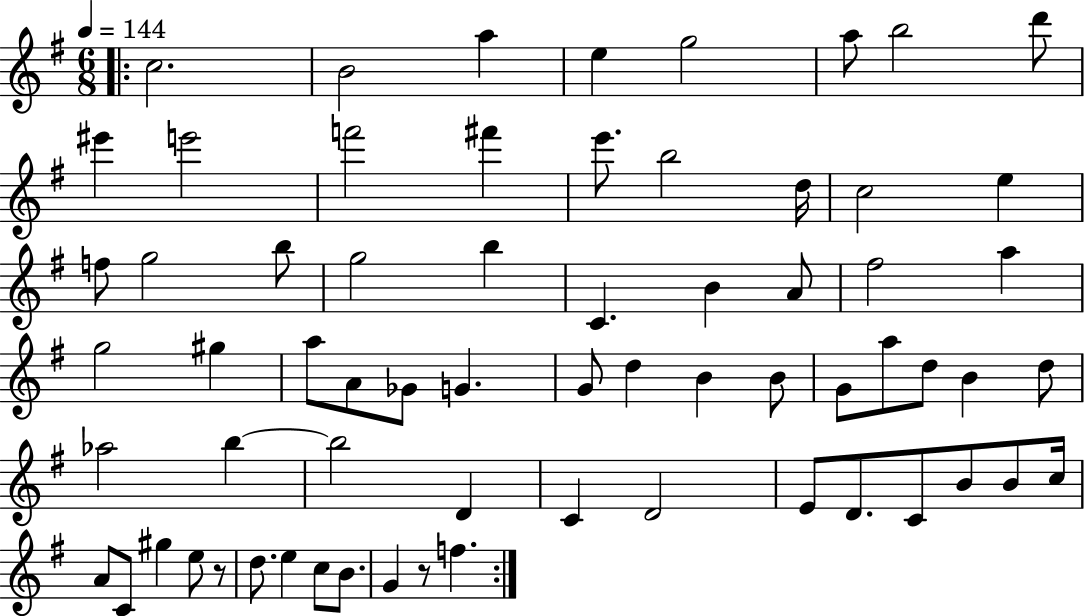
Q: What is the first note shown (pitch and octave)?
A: C5